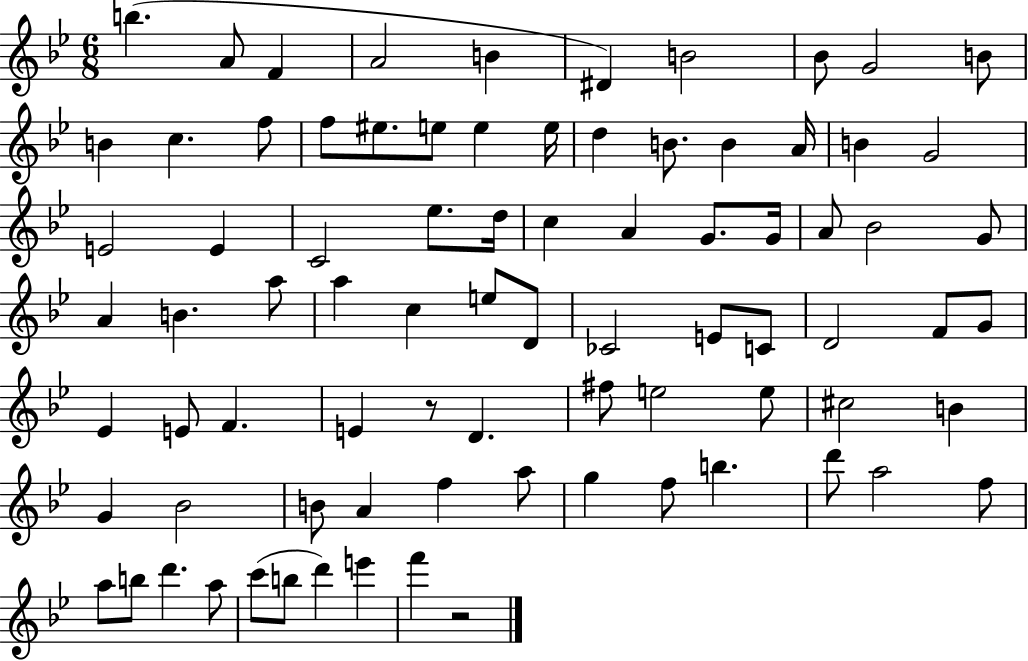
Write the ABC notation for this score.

X:1
T:
M:6/8
L:1/8
K:Bb
(=b3 A F2 | A4 =B2 | ^D2) =B4 | B G4 =B |
=B2 c3 f | f ^e3/2 =e =e2 =e/2 | d2 =B3/2 =B2 A/2 | =B2 G4 |
=E4 =E2 | C4 e3/2 d/2 | c2 A2 G3/2 G/2 | A B4 G |
A2 =B3 a | a2 c2 =e D | _C4 =E =C | D4 F G |
E2 =E F3 | =E2 z D3 | ^f =e4 =e | ^c4 =B2 |
G2 B4 | =B A2 f2 a | g2 f =b3 | d' a4 f |
a =b d'3 a | (c' =b d'2) =e'2 | f'2 z4 |]